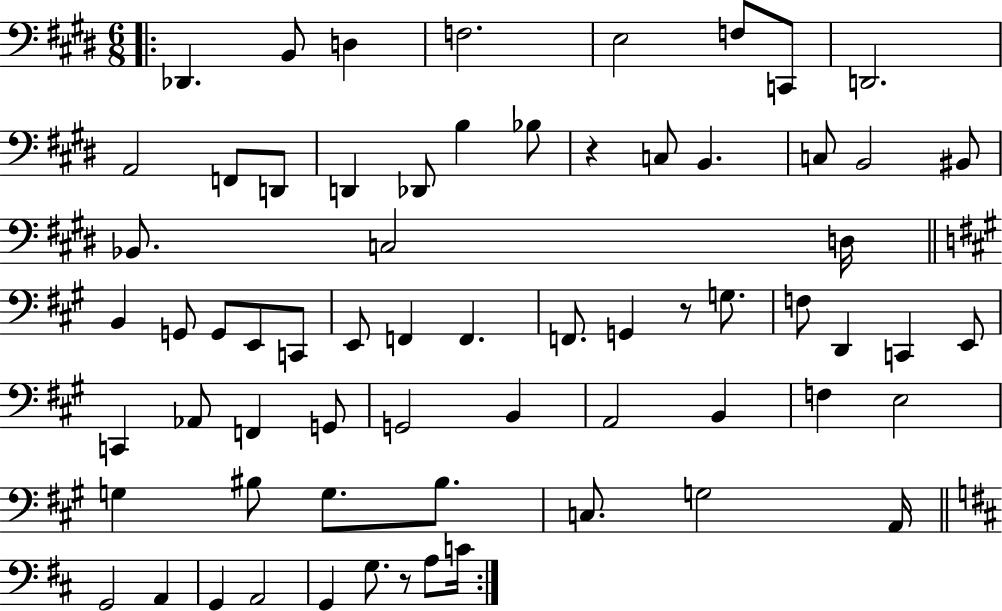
Db2/q. B2/e D3/q F3/h. E3/h F3/e C2/e D2/h. A2/h F2/e D2/e D2/q Db2/e B3/q Bb3/e R/q C3/e B2/q. C3/e B2/h B#2/e Bb2/e. C3/h D3/s B2/q G2/e G2/e E2/e C2/e E2/e F2/q F2/q. F2/e. G2/q R/e G3/e. F3/e D2/q C2/q E2/e C2/q Ab2/e F2/q G2/e G2/h B2/q A2/h B2/q F3/q E3/h G3/q B#3/e G3/e. B#3/e. C3/e. G3/h A2/s G2/h A2/q G2/q A2/h G2/q G3/e. R/e A3/e C4/s